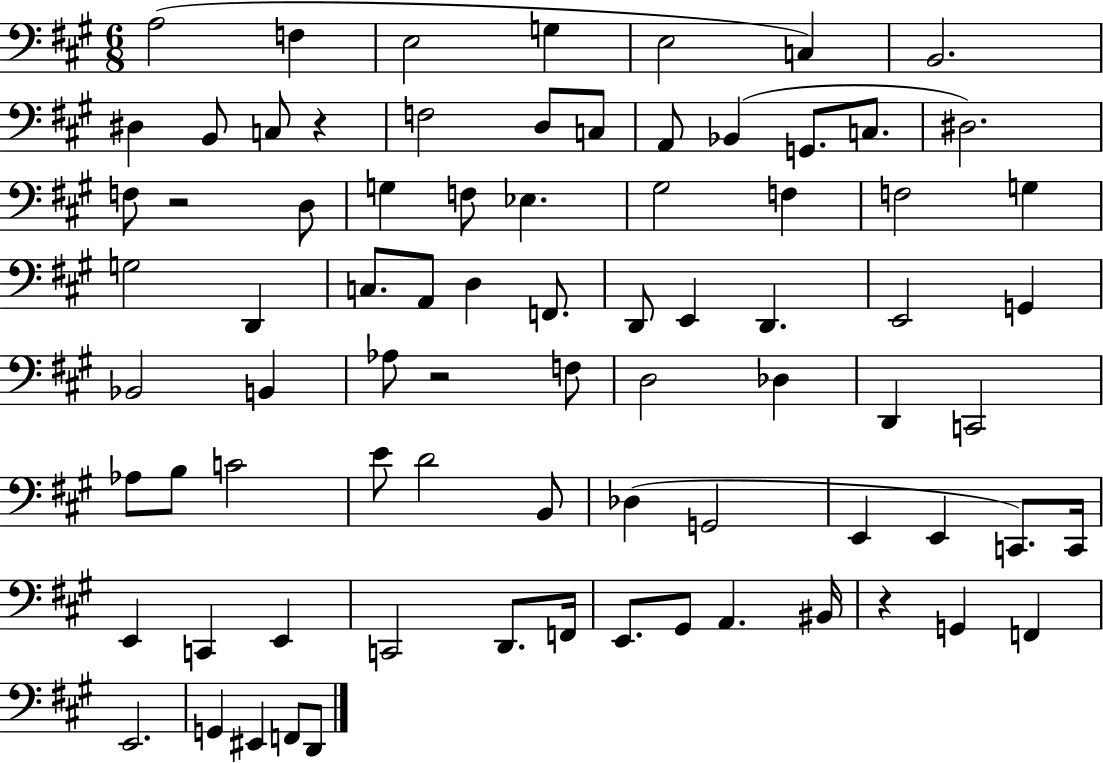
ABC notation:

X:1
T:
M:6/8
L:1/8
K:A clef=bass
(A,4 =F,2 | E,4 =G,2 | E,4 =C,2) | B,,6 |
^D,2 B,, =C, z2 | =F,4 D, =C, | A,, (_B,,2 =G,,3/2 =C,3/2 | ^D,6) |
=F, z4 D, | =G,2 =F, _E,3 | G,4 =F,2 | =F,4 =G,2 |
=G,4 D,,2 | =C,3/2 A,, D,2 =F,,3/2 | D,, E,,2 D,,3 | E,,4 =G,,2 |
_B,,4 =B,,2 | _A, z4 =F, | D,4 _D,2 | D,,2 =C,,4 |
_A, B, =C4 | E D4 B,, | (_D,2 =G,,4 | E,,2 E,,2 =C,,3/2) =C,,/2 |
E,,2 =C,,2 E,,2 | =C,,4 D,,3/2 =F,,/2 | E,,3/2 G,, A,,3 ^B,,/2 | z2 =G,,2 =F,,2 |
E,,6 | =G,,2 ^E,,2 =F,, D,, |]